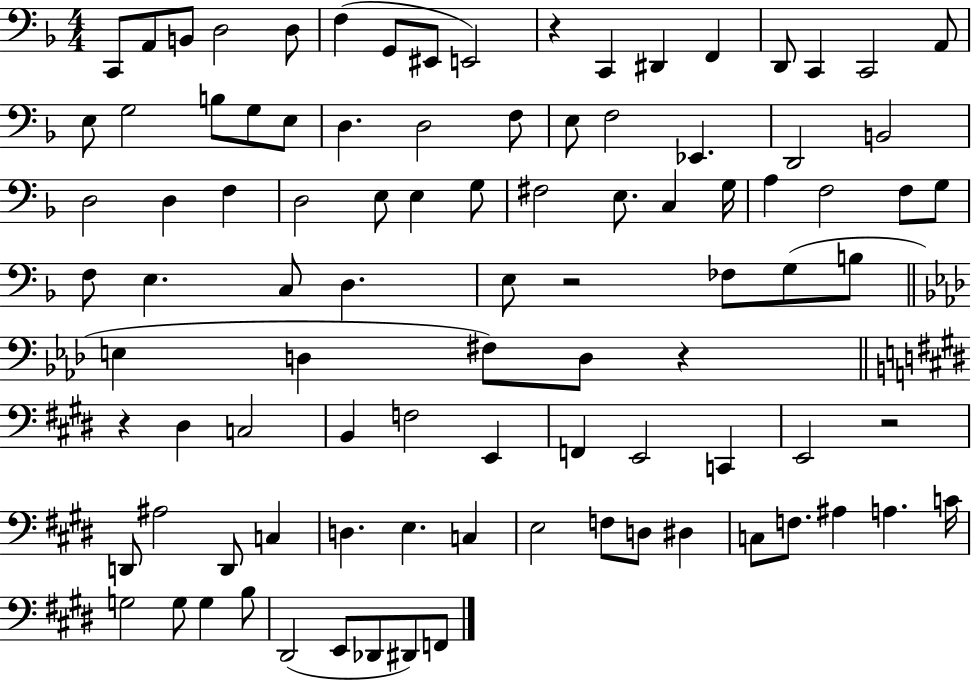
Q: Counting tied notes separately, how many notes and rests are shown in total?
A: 95